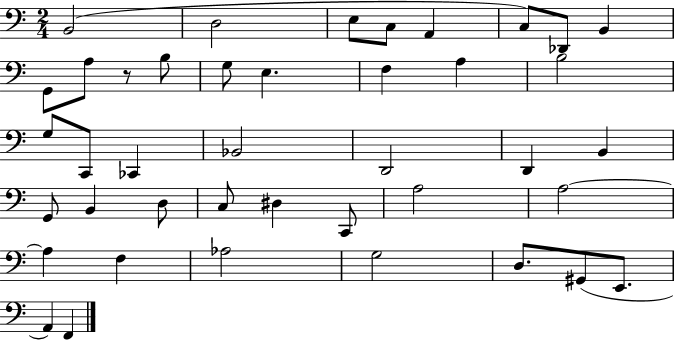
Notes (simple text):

B2/h D3/h E3/e C3/e A2/q C3/e Db2/e B2/q G2/e A3/e R/e B3/e G3/e E3/q. F3/q A3/q B3/h G3/e C2/e Cb2/q Bb2/h D2/h D2/q B2/q G2/e B2/q D3/e C3/e D#3/q C2/e A3/h A3/h A3/q F3/q Ab3/h G3/h D3/e. G#2/e E2/e. A2/q F2/q